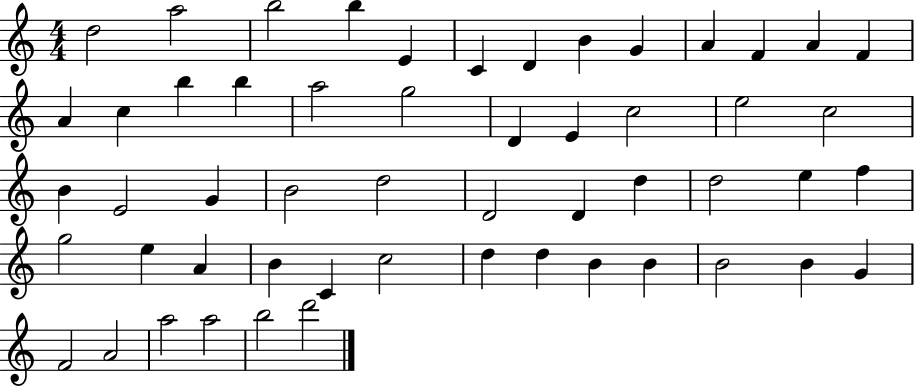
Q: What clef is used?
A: treble